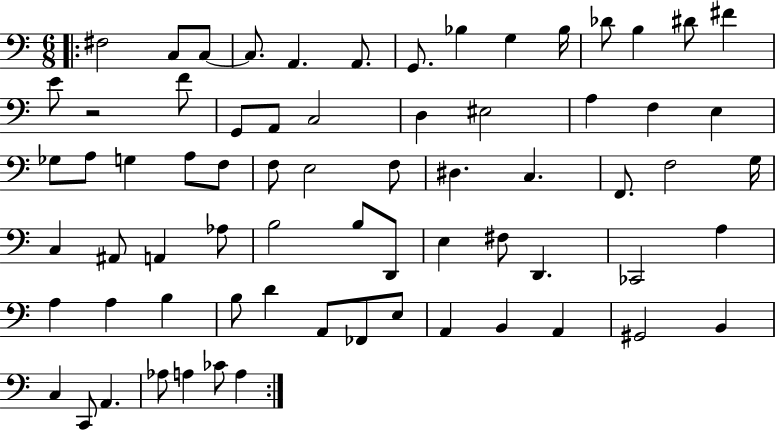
F#3/h C3/e C3/e C3/e. A2/q. A2/e. G2/e. Bb3/q G3/q Bb3/s Db4/e B3/q D#4/e F#4/q E4/e R/h F4/e G2/e A2/e C3/h D3/q E#3/h A3/q F3/q E3/q Gb3/e A3/e G3/q A3/e F3/e F3/e E3/h F3/e D#3/q. C3/q. F2/e. F3/h G3/s C3/q A#2/e A2/q Ab3/e B3/h B3/e D2/e E3/q F#3/e D2/q. Cb2/h A3/q A3/q A3/q B3/q B3/e D4/q A2/e Fb2/e E3/e A2/q B2/q A2/q G#2/h B2/q C3/q C2/e A2/q. Ab3/e A3/q Cb4/e A3/q